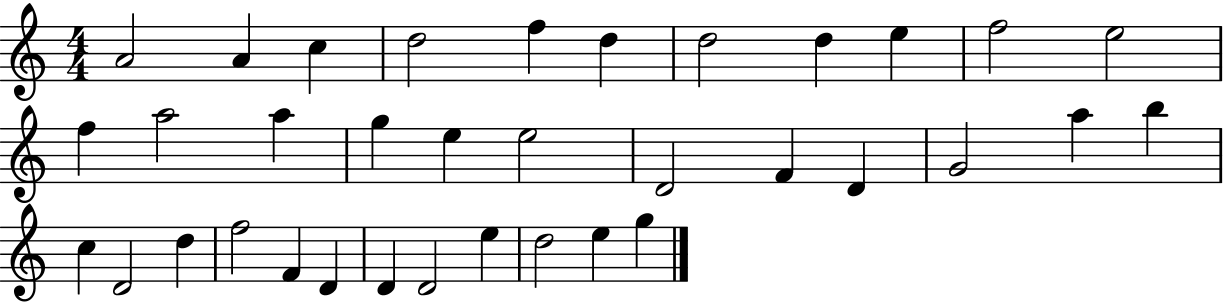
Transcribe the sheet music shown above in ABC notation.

X:1
T:
M:4/4
L:1/8
K:C
A4 A2 c2 | d4 f2 d2 | d4 d2 e2 | f4 e4 |
f2 a4 a2 | g2 e2 e4 | D4 F2 D2 | G4 a2 b2 |
c2 D4 d2 | f4 F2 D2 | D2 D4 e2 | d4 e2 g2 |]